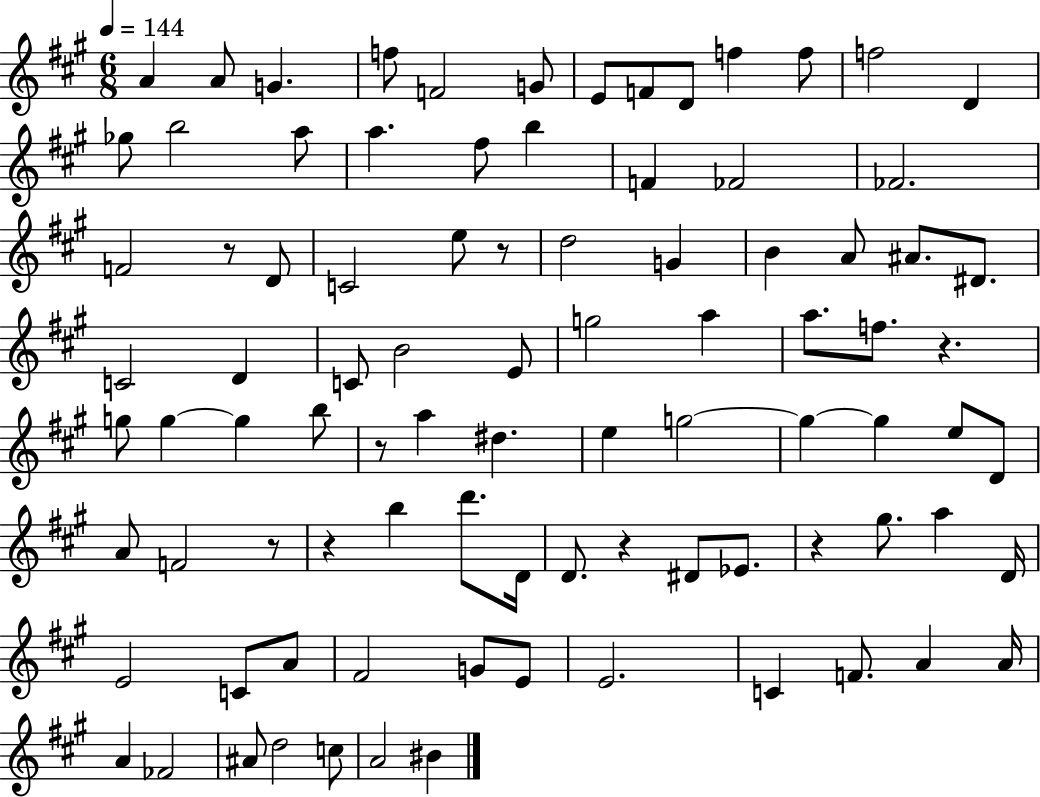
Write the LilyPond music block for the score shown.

{
  \clef treble
  \numericTimeSignature
  \time 6/8
  \key a \major
  \tempo 4 = 144
  a'4 a'8 g'4. | f''8 f'2 g'8 | e'8 f'8 d'8 f''4 f''8 | f''2 d'4 | \break ges''8 b''2 a''8 | a''4. fis''8 b''4 | f'4 fes'2 | fes'2. | \break f'2 r8 d'8 | c'2 e''8 r8 | d''2 g'4 | b'4 a'8 ais'8. dis'8. | \break c'2 d'4 | c'8 b'2 e'8 | g''2 a''4 | a''8. f''8. r4. | \break g''8 g''4~ g''4 b''8 | r8 a''4 dis''4. | e''4 g''2~ | g''4~ g''4 e''8 d'8 | \break a'8 f'2 r8 | r4 b''4 d'''8. d'16 | d'8. r4 dis'8 ees'8. | r4 gis''8. a''4 d'16 | \break e'2 c'8 a'8 | fis'2 g'8 e'8 | e'2. | c'4 f'8. a'4 a'16 | \break a'4 fes'2 | ais'8 d''2 c''8 | a'2 bis'4 | \bar "|."
}